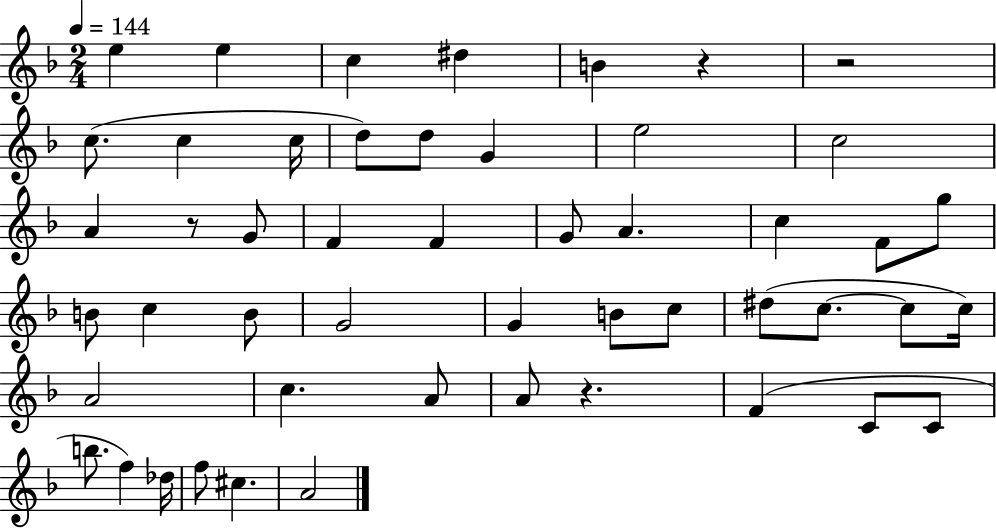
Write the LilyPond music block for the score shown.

{
  \clef treble
  \numericTimeSignature
  \time 2/4
  \key f \major
  \tempo 4 = 144
  e''4 e''4 | c''4 dis''4 | b'4 r4 | r2 | \break c''8.( c''4 c''16 | d''8) d''8 g'4 | e''2 | c''2 | \break a'4 r8 g'8 | f'4 f'4 | g'8 a'4. | c''4 f'8 g''8 | \break b'8 c''4 b'8 | g'2 | g'4 b'8 c''8 | dis''8( c''8.~ c''8 c''16) | \break a'2 | c''4. a'8 | a'8 r4. | f'4( c'8 c'8 | \break b''8. f''4) des''16 | f''8 cis''4. | a'2 | \bar "|."
}